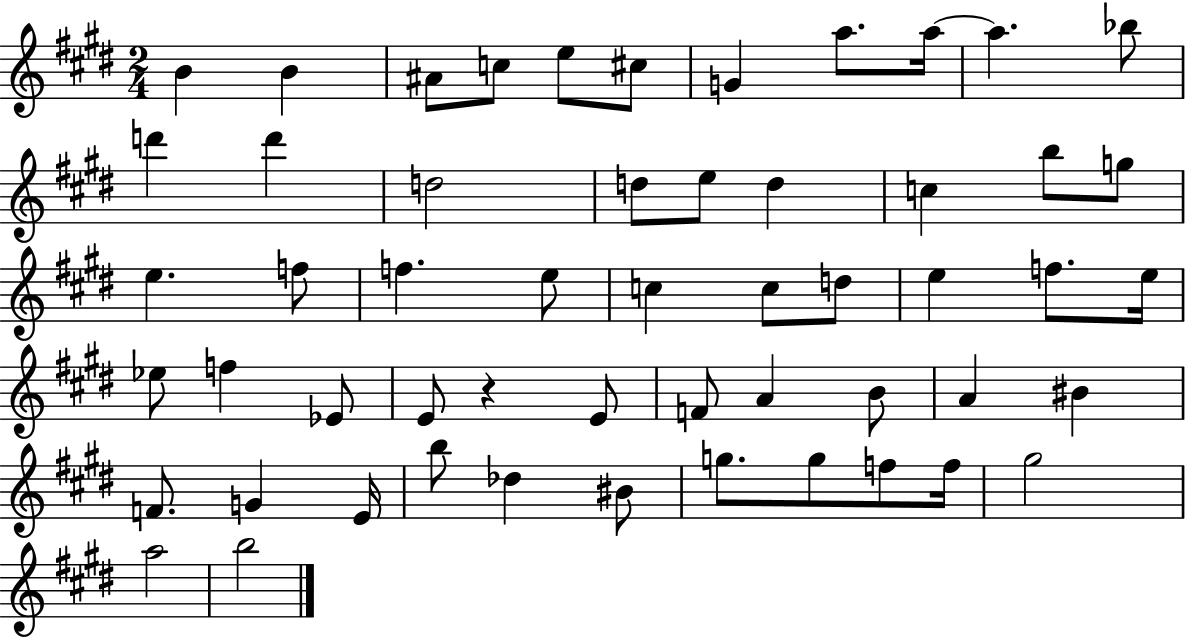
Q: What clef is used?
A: treble